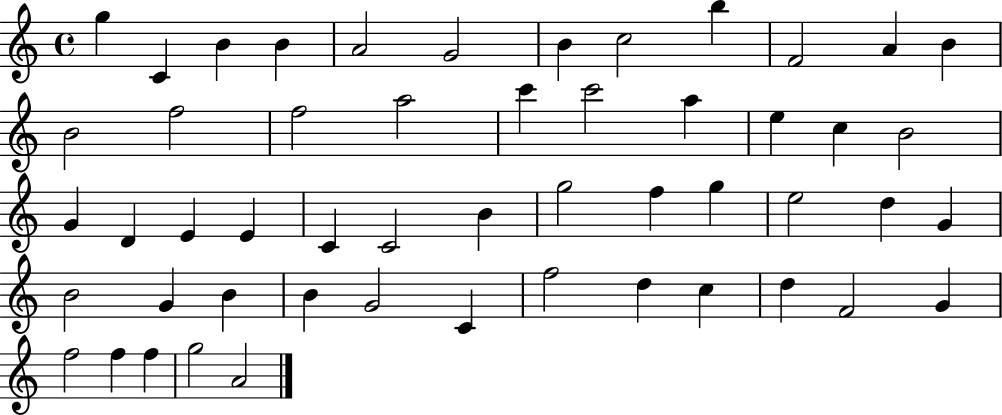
{
  \clef treble
  \time 4/4
  \defaultTimeSignature
  \key c \major
  g''4 c'4 b'4 b'4 | a'2 g'2 | b'4 c''2 b''4 | f'2 a'4 b'4 | \break b'2 f''2 | f''2 a''2 | c'''4 c'''2 a''4 | e''4 c''4 b'2 | \break g'4 d'4 e'4 e'4 | c'4 c'2 b'4 | g''2 f''4 g''4 | e''2 d''4 g'4 | \break b'2 g'4 b'4 | b'4 g'2 c'4 | f''2 d''4 c''4 | d''4 f'2 g'4 | \break f''2 f''4 f''4 | g''2 a'2 | \bar "|."
}